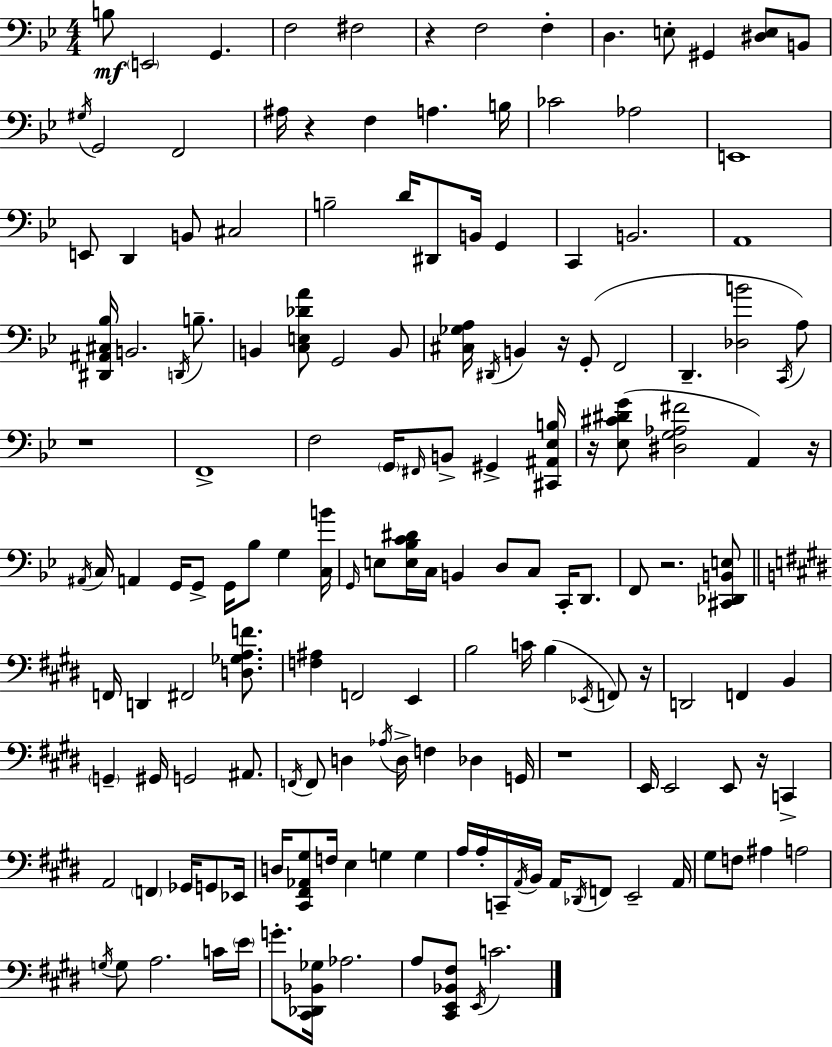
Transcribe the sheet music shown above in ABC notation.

X:1
T:
M:4/4
L:1/8
K:Bb clef=bass
!mf!=B, =E,,4 G,,3 | F,4 ^F,4 | z2 F,4 .F,2 | D,3 .=E, ^G,,2 [^D,=E,] =B,, |
{/^G,/2} =G,,4 F,,4 | ^A,/2 z2 F,2 =A,3 =B,/2 | _C4 _A,4 | =E,,8 |
=E,, D,,2 =B,, ^C,4 | !tenuto!=B,4 D/2 ^D,, =B,,/2 G,,2 | C,,2 =B,,6 | A,,8 |
[^D,,^A,,^C,B,]/2 =B,,6 {/=D,,/2} !tenuto!=B,3/2 | =B,,2 [C,=E,_DA] G,,4 =B,, | [^C,_G,A,]/2 {/^D,,/2} =B,,2 z/2 (.=G,, F,,4 | !tenuto!D,,3 [_D,=B]4 {/C,,/2} A,) |
z8 | !accent!F,,8 | F,4 G,,/2 {^F,,/2} !accent!=B,, !accent!^G,,2 [^C,,^A,,E,=B,]/2 | z/2 ([E,^C^DG] [^D,G,_A,^F]4 =A,,2) z/2 |
{/^A,,/2} C,/2 =A,,2 G,,/2 !accent!G,, G,,/2 B, G,2 [C,=B]/2 | {G,,/2} =E, [=E,B,C^D]/2 C,/2 =B,,2 =D, C, .C,,/2 =D,,3/2 | F,, z6 [^C,,_D,,=B,,=E,] ||
K:E clef=bass
=F,,/2 =D,,2 ^F,,4 [=D,_G,A,=F]3/2 | [=F,^A,]2 =F,,4 E,,2 | B,4 =C/2 (B,2 {/_E,,/2} =F,,) z/2 | =D,,4 =F,,2 B,,2 |
!tenuto!=G,,2 ^G,,/2 =G,,4 ^A,,3/2 | {/=F,,/2} =F,, =D,2 {/_A,/2} !accent!=D,/2 =F,2 _D,2 =G,,/2 | z8 | E,,/2 E,,4 E,, z/2 !accent!=C,,2 |
A,,4 =F,,2 _G,,/2 =G,, _E,,/2 | =D,/2 [C,,F,,_A,,G,] =F,/2 E,2 =G,2 =G,2 | A,/2 .A,/2 !tenuto!=C,,/2 {/A,,/2} B,,/2 A,,/2 {/_D,,/2} =F,, !tenuto!E,,4 A,,/2 | G, =F, ^A,2 =A,4 |
{/=G,/2} =G, A,6 =C/2 E/2 | .=G3/2 [C,,_D,,_B,,_G,]/2 _A,6 | A, [C,,E,,_B,,F,] {/E,,/2} =C6 |]